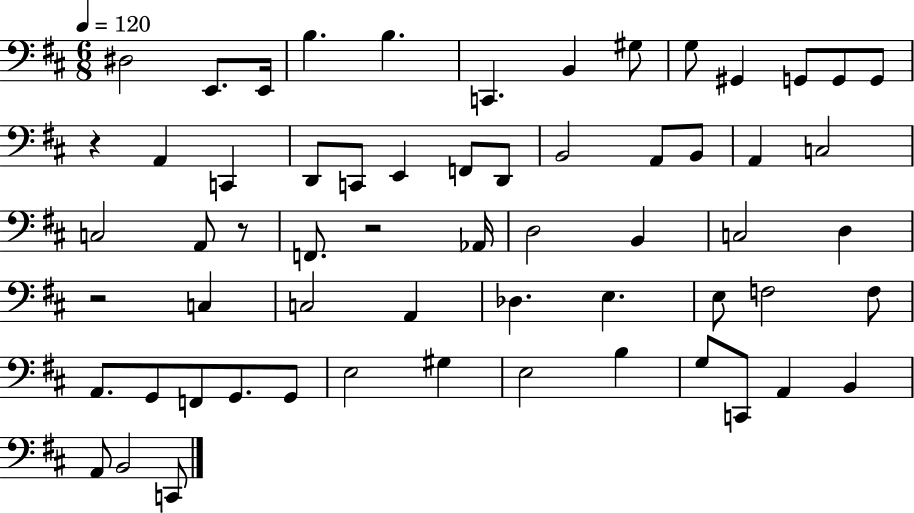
D#3/h E2/e. E2/s B3/q. B3/q. C2/q. B2/q G#3/e G3/e G#2/q G2/e G2/e G2/e R/q A2/q C2/q D2/e C2/e E2/q F2/e D2/e B2/h A2/e B2/e A2/q C3/h C3/h A2/e R/e F2/e. R/h Ab2/s D3/h B2/q C3/h D3/q R/h C3/q C3/h A2/q Db3/q. E3/q. E3/e F3/h F3/e A2/e. G2/e F2/e G2/e. G2/e E3/h G#3/q E3/h B3/q G3/e C2/e A2/q B2/q A2/e B2/h C2/e